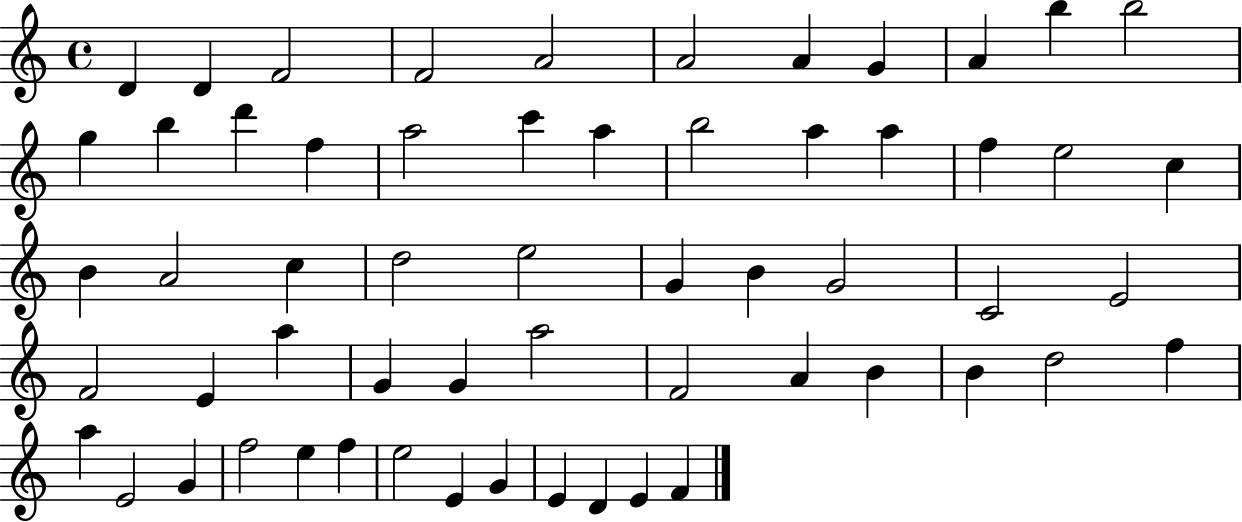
D4/q D4/q F4/h F4/h A4/h A4/h A4/q G4/q A4/q B5/q B5/h G5/q B5/q D6/q F5/q A5/h C6/q A5/q B5/h A5/q A5/q F5/q E5/h C5/q B4/q A4/h C5/q D5/h E5/h G4/q B4/q G4/h C4/h E4/h F4/h E4/q A5/q G4/q G4/q A5/h F4/h A4/q B4/q B4/q D5/h F5/q A5/q E4/h G4/q F5/h E5/q F5/q E5/h E4/q G4/q E4/q D4/q E4/q F4/q